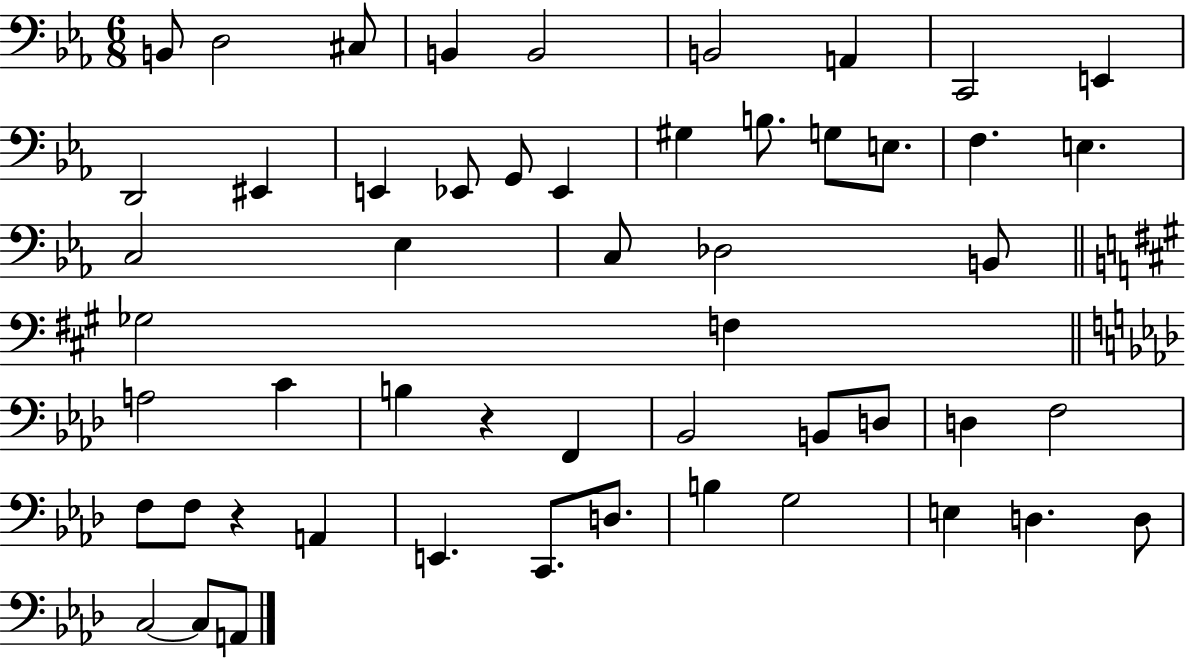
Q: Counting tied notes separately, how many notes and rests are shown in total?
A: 53